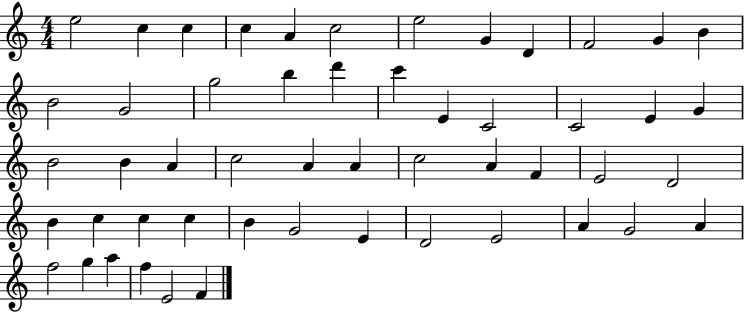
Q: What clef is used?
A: treble